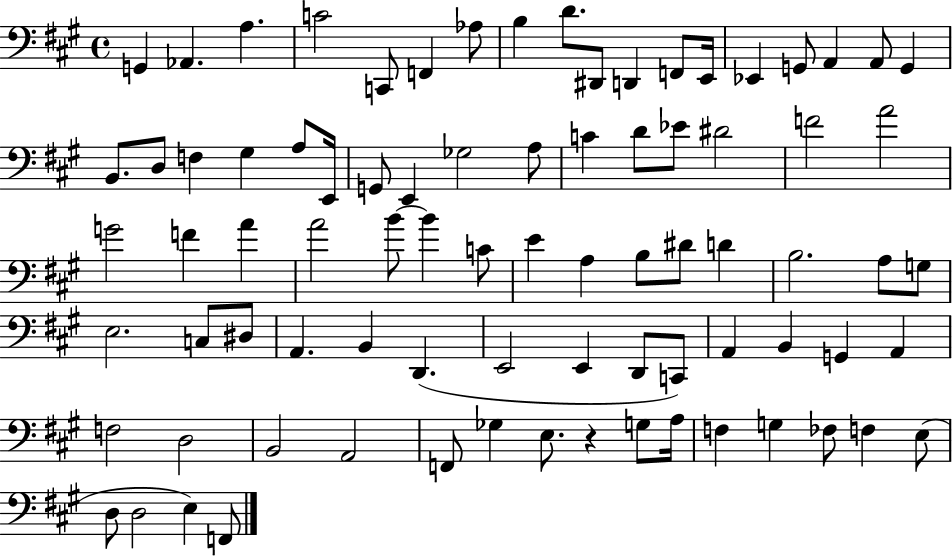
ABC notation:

X:1
T:
M:C
L:1/8
K:A clef=bass
=G,,2 _A,,3 =A,3 | =C4 =C,, =F,,2 _A, | B,2 D3/2 ^D,, =D,,2 =F,, E,,/2 | _E,,2 =G,, A,,2 A,, =G,,2 |
B,,3/2 D, =F,2 G,2 A, E,,/2 | =G,, E,,2 _G,4 A, | =C2 D _E ^D4 | =F4 A4 |
=G4 =F2 A2 | A4 B- B2 =C | E2 A,2 B, ^D =D2 | B,6 A, =G, |
E,6 =C, ^D, | A,,3 B,,2 (D,,3 | E,,4 E,,2 D,, =C,,) | A,,2 B,,2 =G,,2 A,,2 |
=F,4 D,4 | B,,4 A,,4 | =F,, _G,2 E,3/2 z2 =G, A,/2 | =F,2 =G,2 _F, =F,2 (E, |
D, D,4 E,2) =F,, |]